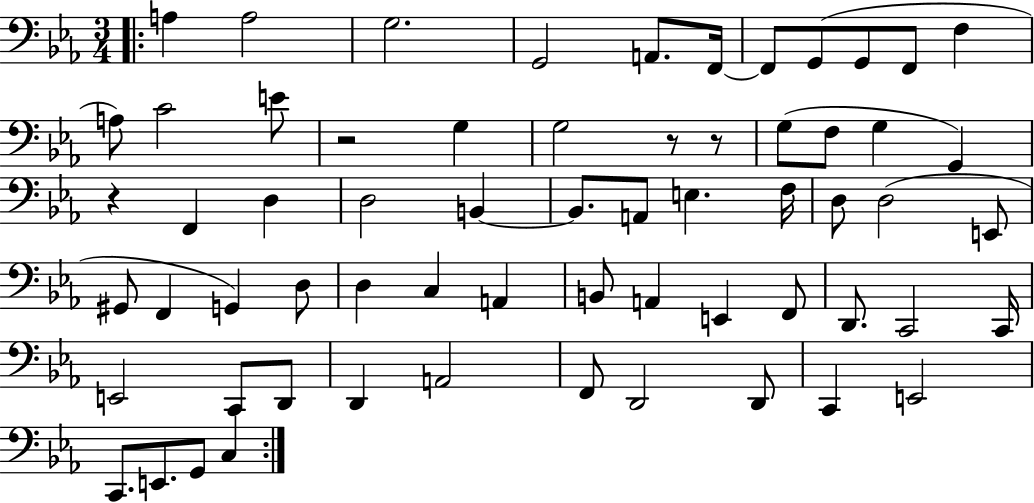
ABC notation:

X:1
T:
M:3/4
L:1/8
K:Eb clef=bass
|: =A,2 =A,4 | G,6 | G,,4 =A,,3/2 F,,/2- | F,, (G,, G,, F,, F,2 |
=A,) C4 =E | z4 G,2 | G,4 z z | (G, F, G,2 G,,2) |
z2 F,,2 D,2 | D,4 =B,,2- | =B,,3/2 =A,, =E,3 F,/2 | D, (D,4 =E,, |
^G,, F,,2 =G,,2) D, | D,2 C,2 =A,,2 | =B,, =A,,2 =E,,2 F,, | D,,3/2 C,,4 C,,/2 |
=E,,4 C,, D,, | D,,2 =A,,4 | F,, D,,4 D,, | C,,2 =E,,4 |
C,,3/2 =E,,3/2 G,, C,2 :|